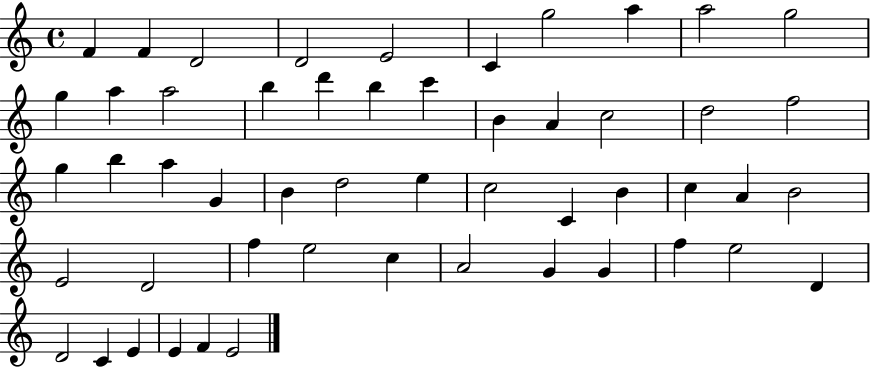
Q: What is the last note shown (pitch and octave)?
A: E4